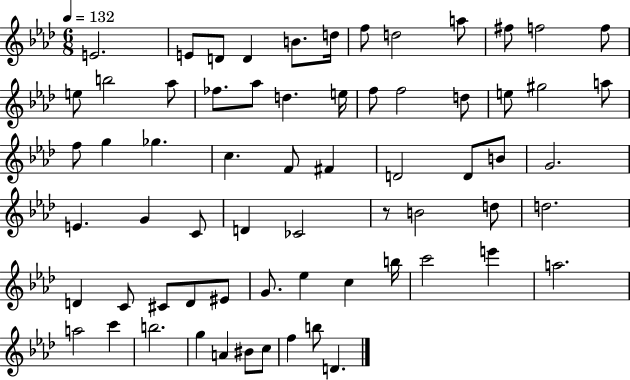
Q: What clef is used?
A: treble